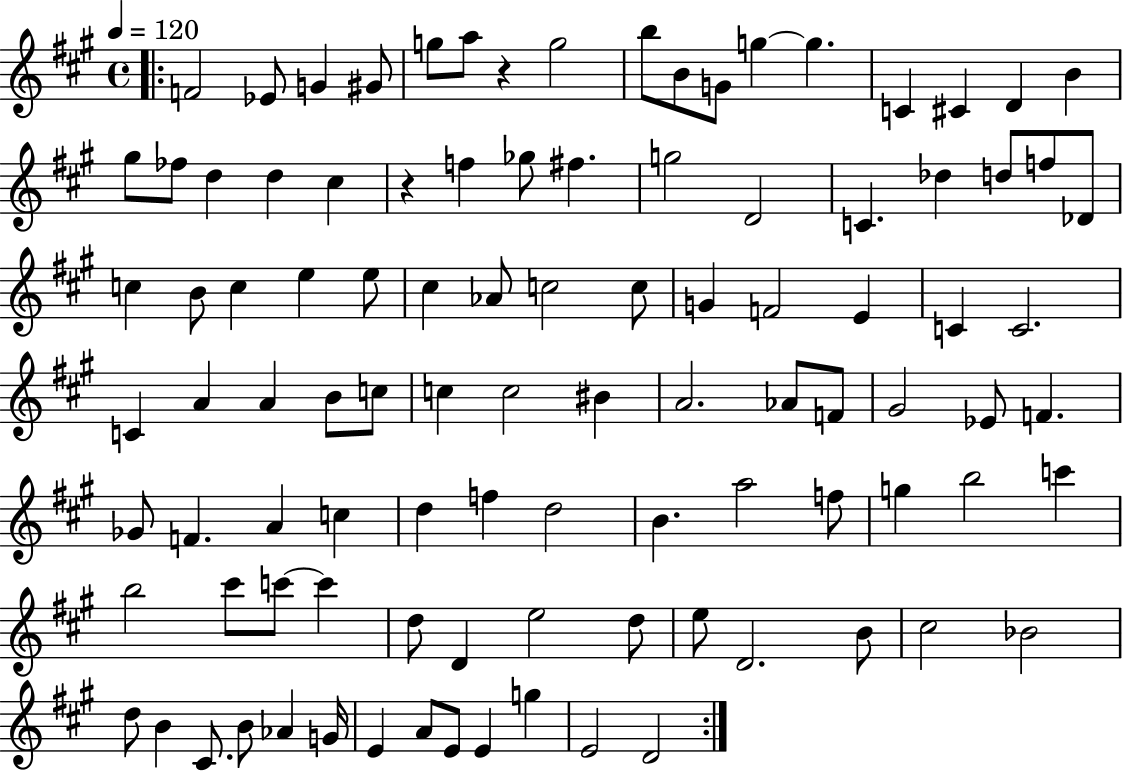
X:1
T:
M:C
L:1/8
Q:1/4=120
K:A
|: =F4 _E =G2 ^G | =g a z2 =g4 | b B =G =g2- =g3 | =C2 ^C2 D2 B2 |
g _f d2 d2 c2 | z2 =f2 _g ^f3 | =g4 D4 | =C3 _d2 =d =f _D |
=c2 B =c2 e2 e | c2 _A =c4 =c | =G2 =F4 E2 | =C2 =C6 |
=C2 A2 A2 B =c | =c2 =c4 ^B2 | A6 _A =F | G4 _E =F3 |
_G =F3 A2 =c2 | d2 =f2 d4 | B3 a4 =f | =g2 b4 =c'2 |
b4 c' =c'- =c'2 | d D2 e4 d | e D6 B | c4 _B4 |
d B2 C3/2 B _A2 =G/2 | E2 A E E2 =g2 | E4 D4 :|